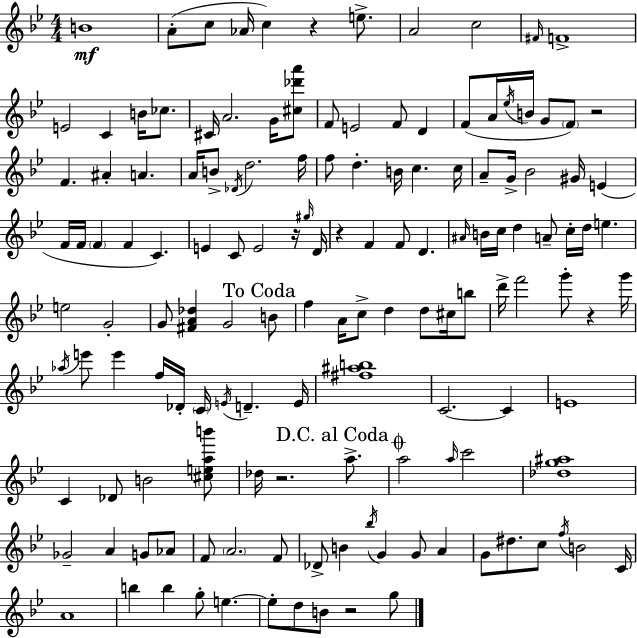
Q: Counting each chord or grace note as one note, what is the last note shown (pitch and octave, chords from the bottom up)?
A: G5